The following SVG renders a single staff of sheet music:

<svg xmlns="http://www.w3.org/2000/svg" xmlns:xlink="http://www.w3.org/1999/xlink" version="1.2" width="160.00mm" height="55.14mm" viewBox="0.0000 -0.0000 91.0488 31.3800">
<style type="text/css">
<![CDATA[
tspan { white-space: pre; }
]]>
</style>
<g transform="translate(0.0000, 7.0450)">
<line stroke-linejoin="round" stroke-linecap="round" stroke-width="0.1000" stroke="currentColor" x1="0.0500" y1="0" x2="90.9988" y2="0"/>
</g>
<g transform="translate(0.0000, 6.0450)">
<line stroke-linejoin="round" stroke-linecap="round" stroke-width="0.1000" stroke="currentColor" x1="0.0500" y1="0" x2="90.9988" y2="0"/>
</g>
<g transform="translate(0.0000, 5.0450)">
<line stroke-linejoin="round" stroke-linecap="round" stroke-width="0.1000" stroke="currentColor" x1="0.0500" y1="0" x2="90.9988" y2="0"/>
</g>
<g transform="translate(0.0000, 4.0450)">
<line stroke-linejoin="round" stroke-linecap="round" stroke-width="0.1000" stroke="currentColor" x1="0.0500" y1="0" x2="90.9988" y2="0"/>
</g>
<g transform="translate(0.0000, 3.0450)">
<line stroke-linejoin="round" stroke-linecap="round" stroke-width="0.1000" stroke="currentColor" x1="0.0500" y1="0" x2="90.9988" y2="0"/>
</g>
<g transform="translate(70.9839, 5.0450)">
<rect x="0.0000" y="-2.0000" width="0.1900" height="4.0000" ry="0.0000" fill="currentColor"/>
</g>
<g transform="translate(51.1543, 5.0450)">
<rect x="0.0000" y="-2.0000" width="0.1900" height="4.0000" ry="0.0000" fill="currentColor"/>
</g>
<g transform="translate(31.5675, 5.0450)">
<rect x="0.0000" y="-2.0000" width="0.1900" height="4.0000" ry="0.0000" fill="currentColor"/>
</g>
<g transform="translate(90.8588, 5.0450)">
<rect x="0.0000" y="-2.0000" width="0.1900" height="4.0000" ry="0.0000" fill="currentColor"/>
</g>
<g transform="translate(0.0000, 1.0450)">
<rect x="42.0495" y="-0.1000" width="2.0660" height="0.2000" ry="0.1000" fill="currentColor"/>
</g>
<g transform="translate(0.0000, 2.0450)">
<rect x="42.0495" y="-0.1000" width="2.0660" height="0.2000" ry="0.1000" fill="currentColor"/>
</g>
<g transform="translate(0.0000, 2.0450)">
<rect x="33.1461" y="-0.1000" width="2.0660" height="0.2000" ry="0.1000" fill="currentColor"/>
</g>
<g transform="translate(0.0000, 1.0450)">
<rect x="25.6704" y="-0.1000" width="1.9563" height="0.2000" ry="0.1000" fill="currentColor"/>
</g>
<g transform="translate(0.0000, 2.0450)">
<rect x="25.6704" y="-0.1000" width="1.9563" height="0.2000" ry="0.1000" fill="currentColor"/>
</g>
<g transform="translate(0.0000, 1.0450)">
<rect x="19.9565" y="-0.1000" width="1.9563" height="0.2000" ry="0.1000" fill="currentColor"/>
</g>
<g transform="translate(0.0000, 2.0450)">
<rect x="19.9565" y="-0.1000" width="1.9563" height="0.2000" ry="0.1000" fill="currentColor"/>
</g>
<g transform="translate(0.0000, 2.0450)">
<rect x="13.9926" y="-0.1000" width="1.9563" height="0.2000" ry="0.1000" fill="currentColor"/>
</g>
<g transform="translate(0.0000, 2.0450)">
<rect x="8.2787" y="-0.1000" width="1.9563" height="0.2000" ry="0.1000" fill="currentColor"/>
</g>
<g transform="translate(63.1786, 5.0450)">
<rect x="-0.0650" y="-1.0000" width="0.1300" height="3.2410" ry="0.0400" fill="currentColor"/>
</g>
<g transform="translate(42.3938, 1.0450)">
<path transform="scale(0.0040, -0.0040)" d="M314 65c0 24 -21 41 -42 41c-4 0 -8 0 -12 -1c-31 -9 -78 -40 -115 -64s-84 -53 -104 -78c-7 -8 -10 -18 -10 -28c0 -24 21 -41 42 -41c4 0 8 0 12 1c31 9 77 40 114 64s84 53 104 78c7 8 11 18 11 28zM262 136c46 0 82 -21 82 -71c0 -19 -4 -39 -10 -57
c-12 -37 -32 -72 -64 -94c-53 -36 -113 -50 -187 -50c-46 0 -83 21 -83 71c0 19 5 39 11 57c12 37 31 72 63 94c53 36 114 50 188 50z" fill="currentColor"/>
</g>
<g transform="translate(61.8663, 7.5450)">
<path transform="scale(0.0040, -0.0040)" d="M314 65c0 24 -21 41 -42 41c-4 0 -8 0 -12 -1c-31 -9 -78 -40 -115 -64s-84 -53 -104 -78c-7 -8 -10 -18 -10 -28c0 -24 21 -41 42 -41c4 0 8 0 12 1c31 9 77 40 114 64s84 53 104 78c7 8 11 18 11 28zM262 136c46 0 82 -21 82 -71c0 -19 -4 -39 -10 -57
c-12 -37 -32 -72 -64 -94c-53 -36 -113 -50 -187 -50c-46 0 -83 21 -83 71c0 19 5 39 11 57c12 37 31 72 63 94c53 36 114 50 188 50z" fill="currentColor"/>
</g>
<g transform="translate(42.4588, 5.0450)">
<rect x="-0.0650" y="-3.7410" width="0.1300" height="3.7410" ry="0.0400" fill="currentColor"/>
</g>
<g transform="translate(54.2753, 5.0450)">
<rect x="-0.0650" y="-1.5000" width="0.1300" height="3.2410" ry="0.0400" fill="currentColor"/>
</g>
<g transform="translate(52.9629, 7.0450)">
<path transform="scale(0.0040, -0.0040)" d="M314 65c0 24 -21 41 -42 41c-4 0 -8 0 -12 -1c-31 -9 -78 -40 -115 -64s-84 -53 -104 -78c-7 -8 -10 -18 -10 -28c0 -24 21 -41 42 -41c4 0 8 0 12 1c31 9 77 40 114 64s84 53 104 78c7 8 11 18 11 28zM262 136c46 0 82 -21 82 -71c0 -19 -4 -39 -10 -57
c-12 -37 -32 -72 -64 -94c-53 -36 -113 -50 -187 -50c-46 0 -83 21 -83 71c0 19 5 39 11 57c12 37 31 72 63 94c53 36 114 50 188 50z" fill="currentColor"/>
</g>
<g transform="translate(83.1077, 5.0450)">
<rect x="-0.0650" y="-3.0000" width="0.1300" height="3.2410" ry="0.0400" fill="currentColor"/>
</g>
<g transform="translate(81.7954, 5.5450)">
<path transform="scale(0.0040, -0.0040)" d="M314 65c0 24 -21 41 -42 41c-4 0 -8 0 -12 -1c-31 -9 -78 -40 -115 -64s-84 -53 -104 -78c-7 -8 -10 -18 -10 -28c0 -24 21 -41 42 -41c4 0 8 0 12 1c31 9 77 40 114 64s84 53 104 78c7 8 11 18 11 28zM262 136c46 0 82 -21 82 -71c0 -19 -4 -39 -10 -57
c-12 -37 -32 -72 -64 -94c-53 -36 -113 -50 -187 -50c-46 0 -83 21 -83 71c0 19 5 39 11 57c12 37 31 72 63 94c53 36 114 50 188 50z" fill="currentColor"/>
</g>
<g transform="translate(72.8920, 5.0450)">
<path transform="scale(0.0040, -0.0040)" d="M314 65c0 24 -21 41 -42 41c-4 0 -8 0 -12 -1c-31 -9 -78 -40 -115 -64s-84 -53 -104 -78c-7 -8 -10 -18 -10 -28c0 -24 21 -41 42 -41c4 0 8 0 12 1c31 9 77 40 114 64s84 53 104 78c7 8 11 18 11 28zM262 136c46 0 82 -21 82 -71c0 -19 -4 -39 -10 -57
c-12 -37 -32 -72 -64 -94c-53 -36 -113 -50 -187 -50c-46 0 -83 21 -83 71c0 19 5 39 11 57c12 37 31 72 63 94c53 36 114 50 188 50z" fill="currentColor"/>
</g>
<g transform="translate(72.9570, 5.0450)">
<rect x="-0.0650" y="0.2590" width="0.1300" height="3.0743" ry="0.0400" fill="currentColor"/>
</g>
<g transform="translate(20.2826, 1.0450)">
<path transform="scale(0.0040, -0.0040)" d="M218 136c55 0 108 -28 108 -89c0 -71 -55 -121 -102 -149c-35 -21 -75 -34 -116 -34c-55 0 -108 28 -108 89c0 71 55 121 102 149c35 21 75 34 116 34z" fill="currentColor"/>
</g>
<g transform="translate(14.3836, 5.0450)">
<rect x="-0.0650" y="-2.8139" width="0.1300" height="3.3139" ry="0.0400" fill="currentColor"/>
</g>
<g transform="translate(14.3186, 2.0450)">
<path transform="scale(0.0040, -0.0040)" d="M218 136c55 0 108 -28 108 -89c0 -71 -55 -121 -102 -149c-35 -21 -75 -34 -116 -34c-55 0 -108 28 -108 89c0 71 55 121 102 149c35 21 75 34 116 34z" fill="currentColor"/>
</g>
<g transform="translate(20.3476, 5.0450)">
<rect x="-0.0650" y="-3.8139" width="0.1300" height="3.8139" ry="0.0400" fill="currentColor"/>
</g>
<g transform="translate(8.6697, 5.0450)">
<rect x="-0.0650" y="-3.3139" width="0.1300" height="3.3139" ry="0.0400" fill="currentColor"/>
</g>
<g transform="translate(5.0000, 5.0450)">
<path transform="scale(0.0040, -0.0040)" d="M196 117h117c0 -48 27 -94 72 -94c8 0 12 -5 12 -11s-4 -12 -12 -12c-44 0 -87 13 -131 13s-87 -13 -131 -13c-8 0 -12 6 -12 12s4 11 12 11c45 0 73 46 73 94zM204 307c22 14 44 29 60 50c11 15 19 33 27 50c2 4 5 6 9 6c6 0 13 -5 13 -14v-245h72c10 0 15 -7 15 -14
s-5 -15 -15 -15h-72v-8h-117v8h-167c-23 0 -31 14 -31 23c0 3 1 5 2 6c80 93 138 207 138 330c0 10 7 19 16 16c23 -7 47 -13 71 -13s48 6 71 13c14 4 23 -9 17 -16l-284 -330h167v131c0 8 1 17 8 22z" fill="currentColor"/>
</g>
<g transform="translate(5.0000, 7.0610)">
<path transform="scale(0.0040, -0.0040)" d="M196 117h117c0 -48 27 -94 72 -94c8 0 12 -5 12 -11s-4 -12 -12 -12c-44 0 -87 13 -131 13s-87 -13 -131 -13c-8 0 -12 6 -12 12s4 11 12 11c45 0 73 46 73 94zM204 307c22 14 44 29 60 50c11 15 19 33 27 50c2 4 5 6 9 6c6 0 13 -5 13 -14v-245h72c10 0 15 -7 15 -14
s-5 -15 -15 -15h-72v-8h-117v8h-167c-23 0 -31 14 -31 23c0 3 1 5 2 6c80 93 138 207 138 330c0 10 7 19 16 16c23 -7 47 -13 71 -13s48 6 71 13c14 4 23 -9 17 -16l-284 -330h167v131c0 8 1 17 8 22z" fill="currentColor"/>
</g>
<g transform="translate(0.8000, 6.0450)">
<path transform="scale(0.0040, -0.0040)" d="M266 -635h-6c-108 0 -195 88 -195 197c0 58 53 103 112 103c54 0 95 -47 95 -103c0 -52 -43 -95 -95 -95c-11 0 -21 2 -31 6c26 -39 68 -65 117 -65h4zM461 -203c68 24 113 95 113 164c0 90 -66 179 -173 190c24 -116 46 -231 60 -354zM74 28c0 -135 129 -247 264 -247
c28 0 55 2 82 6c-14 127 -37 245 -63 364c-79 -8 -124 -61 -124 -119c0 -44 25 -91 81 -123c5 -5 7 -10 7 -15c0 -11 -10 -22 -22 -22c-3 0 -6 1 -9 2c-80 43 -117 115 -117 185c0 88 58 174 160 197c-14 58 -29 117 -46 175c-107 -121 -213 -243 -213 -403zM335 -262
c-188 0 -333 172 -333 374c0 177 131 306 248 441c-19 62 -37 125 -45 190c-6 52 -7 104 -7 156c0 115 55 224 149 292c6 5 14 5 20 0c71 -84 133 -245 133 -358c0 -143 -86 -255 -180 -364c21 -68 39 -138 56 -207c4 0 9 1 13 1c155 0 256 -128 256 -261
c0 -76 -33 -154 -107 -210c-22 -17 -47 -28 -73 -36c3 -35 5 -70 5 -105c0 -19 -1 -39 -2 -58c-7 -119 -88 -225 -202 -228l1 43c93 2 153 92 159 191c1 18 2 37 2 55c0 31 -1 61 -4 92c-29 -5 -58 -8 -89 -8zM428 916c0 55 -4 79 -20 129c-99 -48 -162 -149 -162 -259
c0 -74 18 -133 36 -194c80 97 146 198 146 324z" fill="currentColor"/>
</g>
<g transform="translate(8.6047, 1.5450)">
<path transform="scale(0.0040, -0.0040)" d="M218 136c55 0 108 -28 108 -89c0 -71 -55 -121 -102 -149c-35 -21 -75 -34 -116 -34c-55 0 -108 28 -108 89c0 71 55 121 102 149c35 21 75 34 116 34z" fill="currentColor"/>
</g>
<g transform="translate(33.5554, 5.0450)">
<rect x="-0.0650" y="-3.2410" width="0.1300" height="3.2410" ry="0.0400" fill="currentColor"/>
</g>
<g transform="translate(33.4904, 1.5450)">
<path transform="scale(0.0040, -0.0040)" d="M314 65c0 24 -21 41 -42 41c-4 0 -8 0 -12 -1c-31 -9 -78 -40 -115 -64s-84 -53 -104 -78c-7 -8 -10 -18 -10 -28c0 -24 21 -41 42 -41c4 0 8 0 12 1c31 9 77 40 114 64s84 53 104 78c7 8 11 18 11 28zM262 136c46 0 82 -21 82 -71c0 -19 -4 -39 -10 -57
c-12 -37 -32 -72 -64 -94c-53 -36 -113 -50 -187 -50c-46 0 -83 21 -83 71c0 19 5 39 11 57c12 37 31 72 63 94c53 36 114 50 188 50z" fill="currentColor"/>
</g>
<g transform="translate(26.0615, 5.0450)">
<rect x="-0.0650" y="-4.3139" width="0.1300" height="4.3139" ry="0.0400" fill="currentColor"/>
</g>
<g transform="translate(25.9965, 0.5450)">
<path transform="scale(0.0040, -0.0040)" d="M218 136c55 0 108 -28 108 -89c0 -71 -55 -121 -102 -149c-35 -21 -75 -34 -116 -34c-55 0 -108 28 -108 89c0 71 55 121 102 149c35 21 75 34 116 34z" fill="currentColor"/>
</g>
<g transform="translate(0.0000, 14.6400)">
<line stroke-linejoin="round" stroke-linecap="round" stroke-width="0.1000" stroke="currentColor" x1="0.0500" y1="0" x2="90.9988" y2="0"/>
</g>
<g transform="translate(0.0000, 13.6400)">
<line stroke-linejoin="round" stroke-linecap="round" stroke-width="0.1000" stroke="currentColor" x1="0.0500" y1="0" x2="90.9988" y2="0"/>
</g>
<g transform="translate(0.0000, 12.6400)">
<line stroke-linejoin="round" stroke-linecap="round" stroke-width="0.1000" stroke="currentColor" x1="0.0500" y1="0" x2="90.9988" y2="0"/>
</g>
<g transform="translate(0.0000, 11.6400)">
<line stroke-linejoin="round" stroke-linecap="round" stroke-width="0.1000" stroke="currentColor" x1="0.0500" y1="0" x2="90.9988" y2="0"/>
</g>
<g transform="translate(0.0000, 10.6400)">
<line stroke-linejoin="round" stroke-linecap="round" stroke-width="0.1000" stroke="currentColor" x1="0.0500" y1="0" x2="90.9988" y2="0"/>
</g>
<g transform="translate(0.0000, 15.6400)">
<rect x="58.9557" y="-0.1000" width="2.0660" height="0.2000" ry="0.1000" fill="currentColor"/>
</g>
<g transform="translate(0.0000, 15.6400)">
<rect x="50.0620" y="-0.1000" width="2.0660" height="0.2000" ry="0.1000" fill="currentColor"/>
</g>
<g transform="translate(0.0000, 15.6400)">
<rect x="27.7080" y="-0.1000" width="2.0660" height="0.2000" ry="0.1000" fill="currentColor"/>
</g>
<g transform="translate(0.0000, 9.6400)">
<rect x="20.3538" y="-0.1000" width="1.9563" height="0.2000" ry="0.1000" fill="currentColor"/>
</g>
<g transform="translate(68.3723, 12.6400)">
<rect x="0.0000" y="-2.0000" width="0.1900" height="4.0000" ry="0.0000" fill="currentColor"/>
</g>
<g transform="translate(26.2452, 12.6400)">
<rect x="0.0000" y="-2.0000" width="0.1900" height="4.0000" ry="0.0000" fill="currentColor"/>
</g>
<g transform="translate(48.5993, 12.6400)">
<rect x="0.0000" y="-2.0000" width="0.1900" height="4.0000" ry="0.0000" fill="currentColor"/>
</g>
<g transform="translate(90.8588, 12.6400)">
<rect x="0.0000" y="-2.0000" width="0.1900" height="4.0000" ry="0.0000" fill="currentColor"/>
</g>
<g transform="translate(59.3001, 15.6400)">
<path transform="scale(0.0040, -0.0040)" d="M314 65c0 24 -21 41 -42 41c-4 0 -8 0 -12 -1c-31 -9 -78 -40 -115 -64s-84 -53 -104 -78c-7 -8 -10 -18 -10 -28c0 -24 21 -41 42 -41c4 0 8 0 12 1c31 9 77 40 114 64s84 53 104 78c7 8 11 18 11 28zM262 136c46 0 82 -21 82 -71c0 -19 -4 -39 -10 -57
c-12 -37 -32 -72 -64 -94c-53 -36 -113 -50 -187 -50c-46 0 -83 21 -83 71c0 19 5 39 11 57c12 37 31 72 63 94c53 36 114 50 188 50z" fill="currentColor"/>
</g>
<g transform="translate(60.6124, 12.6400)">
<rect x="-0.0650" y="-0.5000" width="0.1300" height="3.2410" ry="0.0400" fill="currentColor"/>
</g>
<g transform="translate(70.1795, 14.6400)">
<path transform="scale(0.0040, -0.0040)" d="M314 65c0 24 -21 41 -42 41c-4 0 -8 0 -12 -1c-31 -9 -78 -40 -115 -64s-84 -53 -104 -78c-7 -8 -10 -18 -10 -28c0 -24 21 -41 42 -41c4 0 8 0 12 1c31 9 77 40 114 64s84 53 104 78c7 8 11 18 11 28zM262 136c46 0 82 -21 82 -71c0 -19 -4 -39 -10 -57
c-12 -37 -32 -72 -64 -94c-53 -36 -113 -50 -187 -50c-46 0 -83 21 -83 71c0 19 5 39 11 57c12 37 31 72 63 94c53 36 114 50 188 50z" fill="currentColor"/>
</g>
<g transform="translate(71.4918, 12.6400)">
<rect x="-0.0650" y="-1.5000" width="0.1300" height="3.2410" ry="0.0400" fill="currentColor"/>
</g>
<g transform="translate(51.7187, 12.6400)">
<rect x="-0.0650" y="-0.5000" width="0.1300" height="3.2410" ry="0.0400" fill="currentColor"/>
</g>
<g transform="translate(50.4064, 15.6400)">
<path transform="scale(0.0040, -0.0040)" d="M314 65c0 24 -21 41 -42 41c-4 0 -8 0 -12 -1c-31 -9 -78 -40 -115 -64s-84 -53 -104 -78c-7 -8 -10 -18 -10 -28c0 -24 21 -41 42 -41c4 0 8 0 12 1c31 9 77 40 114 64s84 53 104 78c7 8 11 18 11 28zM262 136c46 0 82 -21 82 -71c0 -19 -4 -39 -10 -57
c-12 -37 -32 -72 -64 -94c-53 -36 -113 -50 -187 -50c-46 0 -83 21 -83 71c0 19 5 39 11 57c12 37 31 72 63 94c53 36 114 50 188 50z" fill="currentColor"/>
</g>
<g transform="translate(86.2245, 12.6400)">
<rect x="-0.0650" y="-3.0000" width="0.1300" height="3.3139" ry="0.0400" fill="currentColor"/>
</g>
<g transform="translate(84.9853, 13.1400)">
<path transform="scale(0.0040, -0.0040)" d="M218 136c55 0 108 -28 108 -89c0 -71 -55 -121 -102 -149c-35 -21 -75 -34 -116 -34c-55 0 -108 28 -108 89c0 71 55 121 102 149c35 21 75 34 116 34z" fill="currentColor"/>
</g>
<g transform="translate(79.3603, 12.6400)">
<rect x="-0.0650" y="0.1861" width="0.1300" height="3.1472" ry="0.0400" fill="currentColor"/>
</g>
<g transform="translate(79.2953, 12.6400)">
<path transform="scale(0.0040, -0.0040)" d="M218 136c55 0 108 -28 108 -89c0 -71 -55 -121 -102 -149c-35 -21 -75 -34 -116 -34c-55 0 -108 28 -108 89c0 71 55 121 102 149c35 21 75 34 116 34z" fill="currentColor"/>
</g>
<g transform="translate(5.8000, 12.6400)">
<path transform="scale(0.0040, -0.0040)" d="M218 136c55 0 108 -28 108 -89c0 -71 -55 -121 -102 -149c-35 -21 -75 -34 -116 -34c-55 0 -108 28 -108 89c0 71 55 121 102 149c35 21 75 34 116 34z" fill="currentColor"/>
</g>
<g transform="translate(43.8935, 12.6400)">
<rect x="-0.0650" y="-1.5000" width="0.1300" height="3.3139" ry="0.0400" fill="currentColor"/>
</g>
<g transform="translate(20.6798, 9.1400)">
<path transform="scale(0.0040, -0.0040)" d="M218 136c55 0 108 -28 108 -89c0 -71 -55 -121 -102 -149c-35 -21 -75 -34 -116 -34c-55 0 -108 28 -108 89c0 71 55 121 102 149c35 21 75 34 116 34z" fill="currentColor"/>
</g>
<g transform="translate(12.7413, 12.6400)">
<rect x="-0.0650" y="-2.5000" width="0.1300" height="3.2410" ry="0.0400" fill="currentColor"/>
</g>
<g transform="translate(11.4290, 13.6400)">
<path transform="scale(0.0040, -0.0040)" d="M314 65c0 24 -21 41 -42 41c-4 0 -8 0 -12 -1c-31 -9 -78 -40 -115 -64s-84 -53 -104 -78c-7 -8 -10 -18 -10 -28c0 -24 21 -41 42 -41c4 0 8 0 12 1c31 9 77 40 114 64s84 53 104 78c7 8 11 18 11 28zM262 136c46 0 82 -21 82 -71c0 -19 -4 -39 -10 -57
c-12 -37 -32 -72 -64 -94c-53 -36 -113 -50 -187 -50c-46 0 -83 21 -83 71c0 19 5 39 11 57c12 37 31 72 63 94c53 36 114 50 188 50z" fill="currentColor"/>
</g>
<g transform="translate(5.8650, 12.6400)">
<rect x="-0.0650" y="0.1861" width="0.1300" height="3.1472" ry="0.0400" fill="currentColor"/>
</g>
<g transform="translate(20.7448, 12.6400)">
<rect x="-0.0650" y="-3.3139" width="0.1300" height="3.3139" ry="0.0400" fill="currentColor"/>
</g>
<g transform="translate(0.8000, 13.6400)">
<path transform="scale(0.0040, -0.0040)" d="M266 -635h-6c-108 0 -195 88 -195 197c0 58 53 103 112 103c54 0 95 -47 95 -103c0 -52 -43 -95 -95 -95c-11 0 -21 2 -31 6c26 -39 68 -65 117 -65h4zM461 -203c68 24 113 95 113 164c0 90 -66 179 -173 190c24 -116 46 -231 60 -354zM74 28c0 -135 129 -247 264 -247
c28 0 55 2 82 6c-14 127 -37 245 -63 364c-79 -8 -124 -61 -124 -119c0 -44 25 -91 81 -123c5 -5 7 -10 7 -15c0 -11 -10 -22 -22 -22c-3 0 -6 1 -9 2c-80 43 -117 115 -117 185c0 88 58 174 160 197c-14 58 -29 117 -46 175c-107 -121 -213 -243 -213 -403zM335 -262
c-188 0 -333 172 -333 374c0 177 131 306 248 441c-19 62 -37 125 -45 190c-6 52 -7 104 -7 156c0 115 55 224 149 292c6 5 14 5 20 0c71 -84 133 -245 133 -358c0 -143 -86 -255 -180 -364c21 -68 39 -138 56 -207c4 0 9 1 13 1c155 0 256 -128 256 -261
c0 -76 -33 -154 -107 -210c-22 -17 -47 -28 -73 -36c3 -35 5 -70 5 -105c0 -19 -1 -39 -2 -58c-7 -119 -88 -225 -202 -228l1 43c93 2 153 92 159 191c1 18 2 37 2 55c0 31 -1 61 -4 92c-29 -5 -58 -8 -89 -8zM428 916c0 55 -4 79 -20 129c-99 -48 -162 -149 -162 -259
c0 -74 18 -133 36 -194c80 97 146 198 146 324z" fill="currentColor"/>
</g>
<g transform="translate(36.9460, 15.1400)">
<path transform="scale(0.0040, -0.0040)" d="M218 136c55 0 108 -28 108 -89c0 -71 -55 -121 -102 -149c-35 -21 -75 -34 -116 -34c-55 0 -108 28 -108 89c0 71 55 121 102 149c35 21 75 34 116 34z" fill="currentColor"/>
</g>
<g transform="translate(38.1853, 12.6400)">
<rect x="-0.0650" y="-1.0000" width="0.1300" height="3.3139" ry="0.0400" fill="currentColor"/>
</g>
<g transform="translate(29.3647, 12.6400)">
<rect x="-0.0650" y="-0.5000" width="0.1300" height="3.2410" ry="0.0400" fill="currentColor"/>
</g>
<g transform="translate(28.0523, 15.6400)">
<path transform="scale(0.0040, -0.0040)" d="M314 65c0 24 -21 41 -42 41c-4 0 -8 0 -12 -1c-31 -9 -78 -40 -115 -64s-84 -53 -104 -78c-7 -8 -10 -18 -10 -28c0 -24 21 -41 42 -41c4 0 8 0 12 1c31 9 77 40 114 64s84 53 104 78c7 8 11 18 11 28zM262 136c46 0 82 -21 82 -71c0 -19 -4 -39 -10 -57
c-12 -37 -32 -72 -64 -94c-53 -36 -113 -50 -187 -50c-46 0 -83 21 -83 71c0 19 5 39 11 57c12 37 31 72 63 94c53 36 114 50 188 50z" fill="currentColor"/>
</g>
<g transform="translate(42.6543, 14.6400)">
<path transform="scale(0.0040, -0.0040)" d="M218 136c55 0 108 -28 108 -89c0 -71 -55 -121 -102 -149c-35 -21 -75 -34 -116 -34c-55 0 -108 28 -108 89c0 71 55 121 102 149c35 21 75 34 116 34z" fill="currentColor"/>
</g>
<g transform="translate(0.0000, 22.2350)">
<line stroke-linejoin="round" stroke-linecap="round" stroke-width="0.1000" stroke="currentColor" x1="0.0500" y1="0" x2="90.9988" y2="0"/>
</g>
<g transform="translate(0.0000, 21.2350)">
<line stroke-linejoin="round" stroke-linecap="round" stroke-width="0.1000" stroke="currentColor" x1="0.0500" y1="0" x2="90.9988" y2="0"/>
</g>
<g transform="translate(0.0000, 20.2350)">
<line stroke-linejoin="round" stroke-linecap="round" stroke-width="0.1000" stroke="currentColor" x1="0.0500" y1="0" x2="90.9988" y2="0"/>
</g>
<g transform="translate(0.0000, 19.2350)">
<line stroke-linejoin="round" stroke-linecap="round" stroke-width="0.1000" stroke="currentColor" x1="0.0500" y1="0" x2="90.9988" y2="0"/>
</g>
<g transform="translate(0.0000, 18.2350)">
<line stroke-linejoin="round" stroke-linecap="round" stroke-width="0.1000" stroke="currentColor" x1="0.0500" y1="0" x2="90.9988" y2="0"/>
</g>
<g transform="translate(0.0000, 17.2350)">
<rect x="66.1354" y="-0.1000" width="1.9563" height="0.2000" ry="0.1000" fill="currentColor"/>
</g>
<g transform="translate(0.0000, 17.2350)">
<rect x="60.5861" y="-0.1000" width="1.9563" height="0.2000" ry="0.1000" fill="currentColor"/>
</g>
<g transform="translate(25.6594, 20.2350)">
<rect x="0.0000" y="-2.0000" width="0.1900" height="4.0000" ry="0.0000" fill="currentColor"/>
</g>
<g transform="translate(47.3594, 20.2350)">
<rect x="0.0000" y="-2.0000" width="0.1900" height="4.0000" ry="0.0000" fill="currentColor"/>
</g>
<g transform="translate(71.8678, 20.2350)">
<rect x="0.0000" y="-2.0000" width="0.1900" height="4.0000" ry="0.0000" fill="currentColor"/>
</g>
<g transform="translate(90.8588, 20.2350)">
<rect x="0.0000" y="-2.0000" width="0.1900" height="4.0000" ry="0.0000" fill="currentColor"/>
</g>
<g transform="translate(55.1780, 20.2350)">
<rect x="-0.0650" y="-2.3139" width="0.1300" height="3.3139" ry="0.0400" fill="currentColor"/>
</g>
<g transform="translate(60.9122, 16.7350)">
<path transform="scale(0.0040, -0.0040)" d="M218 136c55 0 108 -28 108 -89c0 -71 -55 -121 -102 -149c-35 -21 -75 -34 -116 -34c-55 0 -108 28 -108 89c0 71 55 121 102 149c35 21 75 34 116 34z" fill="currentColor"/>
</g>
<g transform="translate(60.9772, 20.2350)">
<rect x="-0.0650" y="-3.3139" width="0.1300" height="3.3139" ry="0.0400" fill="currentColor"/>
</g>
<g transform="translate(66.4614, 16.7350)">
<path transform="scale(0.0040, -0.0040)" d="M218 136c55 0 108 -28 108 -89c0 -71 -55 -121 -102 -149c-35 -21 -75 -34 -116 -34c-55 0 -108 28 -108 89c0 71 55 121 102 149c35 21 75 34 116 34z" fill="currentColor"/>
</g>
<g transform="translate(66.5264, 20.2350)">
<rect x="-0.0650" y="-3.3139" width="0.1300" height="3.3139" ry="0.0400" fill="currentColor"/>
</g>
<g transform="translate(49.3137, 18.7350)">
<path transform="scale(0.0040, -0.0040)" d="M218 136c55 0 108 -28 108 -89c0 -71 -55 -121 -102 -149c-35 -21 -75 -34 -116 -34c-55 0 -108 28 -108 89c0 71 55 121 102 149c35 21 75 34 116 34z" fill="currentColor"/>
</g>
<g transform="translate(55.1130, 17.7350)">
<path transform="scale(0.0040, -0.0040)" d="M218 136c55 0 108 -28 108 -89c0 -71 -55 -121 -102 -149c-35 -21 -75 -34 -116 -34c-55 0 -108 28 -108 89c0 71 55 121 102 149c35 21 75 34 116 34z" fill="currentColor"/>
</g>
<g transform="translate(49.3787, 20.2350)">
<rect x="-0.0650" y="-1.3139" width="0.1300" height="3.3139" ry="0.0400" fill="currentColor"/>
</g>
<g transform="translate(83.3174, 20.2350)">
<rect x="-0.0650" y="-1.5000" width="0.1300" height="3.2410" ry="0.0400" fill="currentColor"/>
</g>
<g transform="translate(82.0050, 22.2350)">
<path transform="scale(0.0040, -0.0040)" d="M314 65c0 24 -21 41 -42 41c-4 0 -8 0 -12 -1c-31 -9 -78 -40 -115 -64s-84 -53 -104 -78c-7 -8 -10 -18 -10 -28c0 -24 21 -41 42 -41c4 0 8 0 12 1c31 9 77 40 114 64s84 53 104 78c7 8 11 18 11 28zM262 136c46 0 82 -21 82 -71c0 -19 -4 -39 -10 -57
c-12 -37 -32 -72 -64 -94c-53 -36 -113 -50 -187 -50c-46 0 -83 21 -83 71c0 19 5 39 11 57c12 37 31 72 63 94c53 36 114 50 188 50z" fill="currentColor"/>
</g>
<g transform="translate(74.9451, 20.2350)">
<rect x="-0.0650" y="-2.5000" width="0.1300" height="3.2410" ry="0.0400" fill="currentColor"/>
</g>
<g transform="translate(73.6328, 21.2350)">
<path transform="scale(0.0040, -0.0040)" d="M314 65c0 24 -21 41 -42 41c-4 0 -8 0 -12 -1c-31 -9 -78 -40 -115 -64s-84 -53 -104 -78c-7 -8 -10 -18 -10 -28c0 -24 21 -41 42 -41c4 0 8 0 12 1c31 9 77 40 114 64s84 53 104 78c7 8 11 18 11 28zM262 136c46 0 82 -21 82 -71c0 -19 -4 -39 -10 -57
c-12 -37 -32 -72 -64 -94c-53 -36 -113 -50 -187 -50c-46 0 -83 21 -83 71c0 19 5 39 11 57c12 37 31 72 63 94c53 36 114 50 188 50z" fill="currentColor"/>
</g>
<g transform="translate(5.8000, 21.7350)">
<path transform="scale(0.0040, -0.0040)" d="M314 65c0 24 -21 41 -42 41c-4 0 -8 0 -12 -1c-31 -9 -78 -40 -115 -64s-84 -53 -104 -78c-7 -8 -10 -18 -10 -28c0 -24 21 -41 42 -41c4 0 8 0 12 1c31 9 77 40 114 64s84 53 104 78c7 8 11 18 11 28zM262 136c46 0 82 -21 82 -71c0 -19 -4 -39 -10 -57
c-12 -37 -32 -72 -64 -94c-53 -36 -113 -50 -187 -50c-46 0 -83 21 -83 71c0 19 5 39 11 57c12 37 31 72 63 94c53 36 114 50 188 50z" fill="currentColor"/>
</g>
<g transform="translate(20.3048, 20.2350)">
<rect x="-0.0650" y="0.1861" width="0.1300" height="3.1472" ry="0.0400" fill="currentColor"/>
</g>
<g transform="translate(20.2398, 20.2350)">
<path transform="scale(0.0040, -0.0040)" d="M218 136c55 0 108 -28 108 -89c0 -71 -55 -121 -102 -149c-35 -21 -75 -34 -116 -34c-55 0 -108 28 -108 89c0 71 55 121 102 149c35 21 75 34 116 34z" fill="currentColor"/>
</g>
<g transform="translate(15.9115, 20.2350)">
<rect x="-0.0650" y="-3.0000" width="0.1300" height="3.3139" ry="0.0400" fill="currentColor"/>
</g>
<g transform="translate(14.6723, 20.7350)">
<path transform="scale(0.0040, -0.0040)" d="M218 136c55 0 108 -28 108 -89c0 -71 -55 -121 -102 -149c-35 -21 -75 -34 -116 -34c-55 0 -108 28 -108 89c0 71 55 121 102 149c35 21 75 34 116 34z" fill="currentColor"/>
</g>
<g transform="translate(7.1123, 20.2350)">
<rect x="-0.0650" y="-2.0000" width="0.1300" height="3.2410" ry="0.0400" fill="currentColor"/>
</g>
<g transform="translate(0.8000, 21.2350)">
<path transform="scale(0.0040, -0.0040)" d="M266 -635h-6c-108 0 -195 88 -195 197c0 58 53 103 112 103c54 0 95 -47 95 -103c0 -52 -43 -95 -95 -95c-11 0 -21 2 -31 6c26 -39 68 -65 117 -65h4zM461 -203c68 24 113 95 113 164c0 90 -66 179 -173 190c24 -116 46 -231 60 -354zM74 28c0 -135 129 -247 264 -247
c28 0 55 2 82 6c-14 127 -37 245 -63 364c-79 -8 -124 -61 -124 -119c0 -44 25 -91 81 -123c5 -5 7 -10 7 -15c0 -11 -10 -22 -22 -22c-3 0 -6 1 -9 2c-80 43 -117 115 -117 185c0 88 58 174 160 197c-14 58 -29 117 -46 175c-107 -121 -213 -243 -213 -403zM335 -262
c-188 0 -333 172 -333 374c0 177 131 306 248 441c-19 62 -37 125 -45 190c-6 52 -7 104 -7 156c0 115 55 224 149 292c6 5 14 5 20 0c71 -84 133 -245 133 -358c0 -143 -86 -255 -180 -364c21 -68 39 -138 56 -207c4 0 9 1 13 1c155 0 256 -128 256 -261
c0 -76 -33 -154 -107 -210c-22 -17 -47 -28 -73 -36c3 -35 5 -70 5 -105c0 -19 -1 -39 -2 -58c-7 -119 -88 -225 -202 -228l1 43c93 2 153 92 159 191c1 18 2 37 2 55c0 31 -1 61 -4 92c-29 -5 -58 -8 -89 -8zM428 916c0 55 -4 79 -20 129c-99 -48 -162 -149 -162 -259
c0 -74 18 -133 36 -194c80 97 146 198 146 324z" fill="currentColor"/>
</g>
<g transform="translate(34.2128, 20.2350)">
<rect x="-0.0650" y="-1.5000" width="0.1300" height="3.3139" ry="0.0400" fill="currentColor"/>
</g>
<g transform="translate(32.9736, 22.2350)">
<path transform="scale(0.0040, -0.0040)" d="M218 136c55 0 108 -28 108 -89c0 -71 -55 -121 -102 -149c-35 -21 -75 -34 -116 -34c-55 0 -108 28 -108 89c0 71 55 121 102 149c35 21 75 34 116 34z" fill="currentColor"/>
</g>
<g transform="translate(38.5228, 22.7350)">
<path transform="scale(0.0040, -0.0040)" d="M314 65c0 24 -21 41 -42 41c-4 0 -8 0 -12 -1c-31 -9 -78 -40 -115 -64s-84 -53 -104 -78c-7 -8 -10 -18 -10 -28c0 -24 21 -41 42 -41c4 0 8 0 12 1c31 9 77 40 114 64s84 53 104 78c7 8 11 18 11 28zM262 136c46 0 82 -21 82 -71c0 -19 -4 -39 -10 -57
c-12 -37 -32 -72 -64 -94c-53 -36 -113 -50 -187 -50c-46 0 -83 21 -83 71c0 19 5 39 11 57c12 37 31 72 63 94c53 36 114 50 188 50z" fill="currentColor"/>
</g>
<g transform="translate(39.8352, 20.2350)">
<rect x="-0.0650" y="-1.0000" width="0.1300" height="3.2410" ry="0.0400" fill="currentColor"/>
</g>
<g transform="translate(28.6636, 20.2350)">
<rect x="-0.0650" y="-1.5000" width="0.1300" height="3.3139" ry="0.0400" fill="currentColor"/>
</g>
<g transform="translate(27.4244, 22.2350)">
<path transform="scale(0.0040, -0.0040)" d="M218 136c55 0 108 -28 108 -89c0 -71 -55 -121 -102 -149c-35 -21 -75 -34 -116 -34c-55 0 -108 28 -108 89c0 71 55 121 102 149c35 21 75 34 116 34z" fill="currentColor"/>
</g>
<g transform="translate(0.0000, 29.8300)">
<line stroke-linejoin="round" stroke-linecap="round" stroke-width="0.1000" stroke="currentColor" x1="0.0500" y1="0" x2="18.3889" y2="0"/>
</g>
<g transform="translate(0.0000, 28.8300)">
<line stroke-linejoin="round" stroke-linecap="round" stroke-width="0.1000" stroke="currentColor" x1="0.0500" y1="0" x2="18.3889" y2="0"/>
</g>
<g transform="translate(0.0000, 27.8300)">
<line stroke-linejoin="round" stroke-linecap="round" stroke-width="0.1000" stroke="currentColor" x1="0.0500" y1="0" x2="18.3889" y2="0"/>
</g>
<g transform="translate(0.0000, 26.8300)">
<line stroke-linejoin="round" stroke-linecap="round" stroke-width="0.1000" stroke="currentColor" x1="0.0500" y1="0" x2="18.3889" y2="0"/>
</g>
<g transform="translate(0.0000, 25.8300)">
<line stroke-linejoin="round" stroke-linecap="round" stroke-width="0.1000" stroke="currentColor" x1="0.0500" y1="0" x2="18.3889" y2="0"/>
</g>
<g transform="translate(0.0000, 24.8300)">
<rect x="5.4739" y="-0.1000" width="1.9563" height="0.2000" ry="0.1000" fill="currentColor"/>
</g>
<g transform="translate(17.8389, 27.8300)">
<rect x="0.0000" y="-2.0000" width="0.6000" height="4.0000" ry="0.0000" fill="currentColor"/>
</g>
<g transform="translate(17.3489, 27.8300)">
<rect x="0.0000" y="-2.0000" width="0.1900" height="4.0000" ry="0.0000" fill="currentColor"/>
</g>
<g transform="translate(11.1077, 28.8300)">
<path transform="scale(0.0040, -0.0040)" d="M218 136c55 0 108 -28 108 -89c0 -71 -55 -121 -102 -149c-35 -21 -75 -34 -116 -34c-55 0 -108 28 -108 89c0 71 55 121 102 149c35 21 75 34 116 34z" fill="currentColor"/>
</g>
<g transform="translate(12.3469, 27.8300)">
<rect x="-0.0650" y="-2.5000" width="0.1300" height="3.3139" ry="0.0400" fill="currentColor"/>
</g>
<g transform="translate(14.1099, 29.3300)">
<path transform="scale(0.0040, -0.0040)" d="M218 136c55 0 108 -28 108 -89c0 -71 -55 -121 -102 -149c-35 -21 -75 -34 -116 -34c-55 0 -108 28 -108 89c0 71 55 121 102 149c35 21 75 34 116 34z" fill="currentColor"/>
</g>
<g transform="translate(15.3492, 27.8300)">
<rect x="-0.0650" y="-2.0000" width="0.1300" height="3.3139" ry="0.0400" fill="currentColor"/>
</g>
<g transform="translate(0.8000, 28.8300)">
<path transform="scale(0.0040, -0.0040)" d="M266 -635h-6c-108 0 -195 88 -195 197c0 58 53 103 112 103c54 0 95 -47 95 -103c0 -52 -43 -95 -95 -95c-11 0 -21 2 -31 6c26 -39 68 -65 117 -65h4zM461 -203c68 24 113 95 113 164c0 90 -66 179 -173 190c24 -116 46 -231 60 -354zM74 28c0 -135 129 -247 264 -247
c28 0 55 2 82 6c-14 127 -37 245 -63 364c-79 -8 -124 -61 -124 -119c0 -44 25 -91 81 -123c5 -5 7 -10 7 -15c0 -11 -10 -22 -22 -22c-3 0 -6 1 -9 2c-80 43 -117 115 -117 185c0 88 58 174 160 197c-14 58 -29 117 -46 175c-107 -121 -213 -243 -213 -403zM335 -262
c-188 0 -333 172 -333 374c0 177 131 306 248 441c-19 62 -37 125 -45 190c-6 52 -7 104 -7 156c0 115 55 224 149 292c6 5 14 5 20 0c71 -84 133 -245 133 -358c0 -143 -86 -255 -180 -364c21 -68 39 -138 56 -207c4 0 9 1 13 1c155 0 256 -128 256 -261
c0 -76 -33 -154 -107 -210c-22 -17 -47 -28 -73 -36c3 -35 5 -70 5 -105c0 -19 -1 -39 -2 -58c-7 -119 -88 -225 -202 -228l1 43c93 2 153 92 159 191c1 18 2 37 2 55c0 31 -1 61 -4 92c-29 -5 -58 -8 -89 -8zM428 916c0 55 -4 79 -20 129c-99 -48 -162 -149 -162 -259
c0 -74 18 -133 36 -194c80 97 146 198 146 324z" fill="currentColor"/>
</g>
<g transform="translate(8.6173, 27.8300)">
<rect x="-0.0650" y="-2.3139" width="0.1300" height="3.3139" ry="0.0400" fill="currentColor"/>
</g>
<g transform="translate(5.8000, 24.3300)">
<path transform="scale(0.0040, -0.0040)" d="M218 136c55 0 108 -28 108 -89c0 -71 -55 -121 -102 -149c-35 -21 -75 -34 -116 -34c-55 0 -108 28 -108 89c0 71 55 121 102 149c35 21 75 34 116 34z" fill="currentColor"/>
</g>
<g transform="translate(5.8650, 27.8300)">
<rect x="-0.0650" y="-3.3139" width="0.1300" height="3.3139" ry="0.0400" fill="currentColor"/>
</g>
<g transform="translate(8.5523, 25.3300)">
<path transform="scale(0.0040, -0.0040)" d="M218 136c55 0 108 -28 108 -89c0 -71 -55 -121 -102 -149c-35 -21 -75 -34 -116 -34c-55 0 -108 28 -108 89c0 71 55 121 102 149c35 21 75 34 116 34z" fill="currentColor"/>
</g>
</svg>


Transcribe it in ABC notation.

X:1
T:
M:4/4
L:1/8
K:C
b2 a2 c'2 d'2 | b4 c'4 | E4 D4 | B4 A4 |
B2 G4 b2 | C4 D2 E2 | C4 C4 | E4 B2 A2 |
F4 A2 B2 | E2 E2 D4 | e2 g2 b2 b2 | G4 E4 |
b2 g2 G2 F2 |]